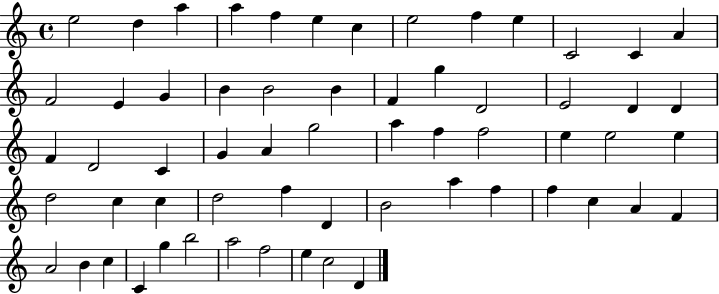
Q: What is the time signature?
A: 4/4